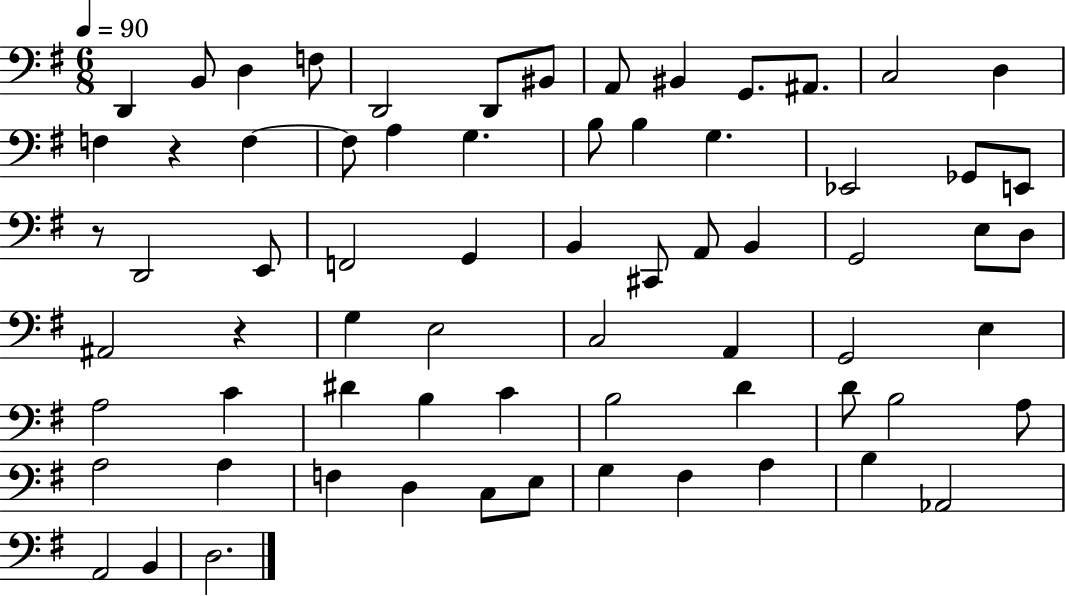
{
  \clef bass
  \numericTimeSignature
  \time 6/8
  \key g \major
  \tempo 4 = 90
  d,4 b,8 d4 f8 | d,2 d,8 bis,8 | a,8 bis,4 g,8. ais,8. | c2 d4 | \break f4 r4 f4~ | f8 a4 g4. | b8 b4 g4. | ees,2 ges,8 e,8 | \break r8 d,2 e,8 | f,2 g,4 | b,4 cis,8 a,8 b,4 | g,2 e8 d8 | \break ais,2 r4 | g4 e2 | c2 a,4 | g,2 e4 | \break a2 c'4 | dis'4 b4 c'4 | b2 d'4 | d'8 b2 a8 | \break a2 a4 | f4 d4 c8 e8 | g4 fis4 a4 | b4 aes,2 | \break a,2 b,4 | d2. | \bar "|."
}